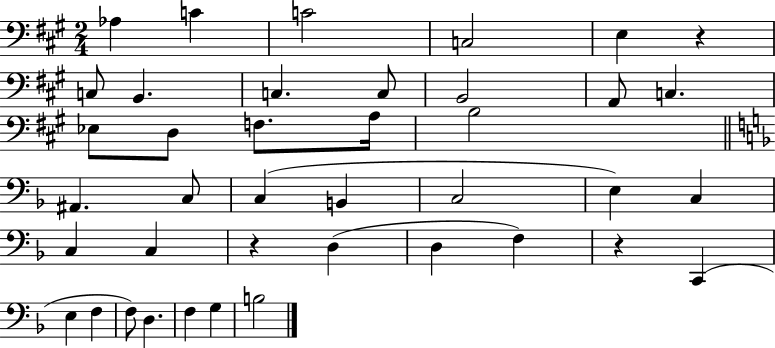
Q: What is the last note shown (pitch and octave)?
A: B3